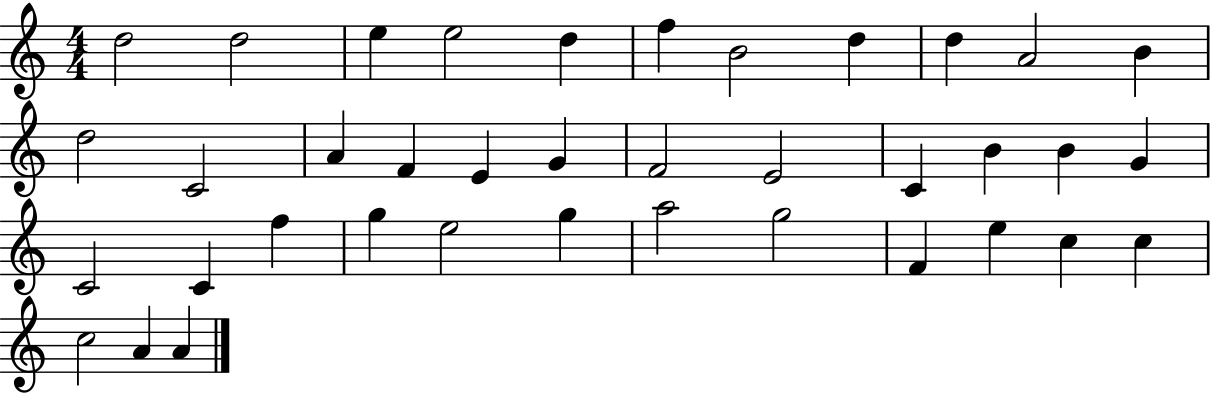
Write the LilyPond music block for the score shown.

{
  \clef treble
  \numericTimeSignature
  \time 4/4
  \key c \major
  d''2 d''2 | e''4 e''2 d''4 | f''4 b'2 d''4 | d''4 a'2 b'4 | \break d''2 c'2 | a'4 f'4 e'4 g'4 | f'2 e'2 | c'4 b'4 b'4 g'4 | \break c'2 c'4 f''4 | g''4 e''2 g''4 | a''2 g''2 | f'4 e''4 c''4 c''4 | \break c''2 a'4 a'4 | \bar "|."
}